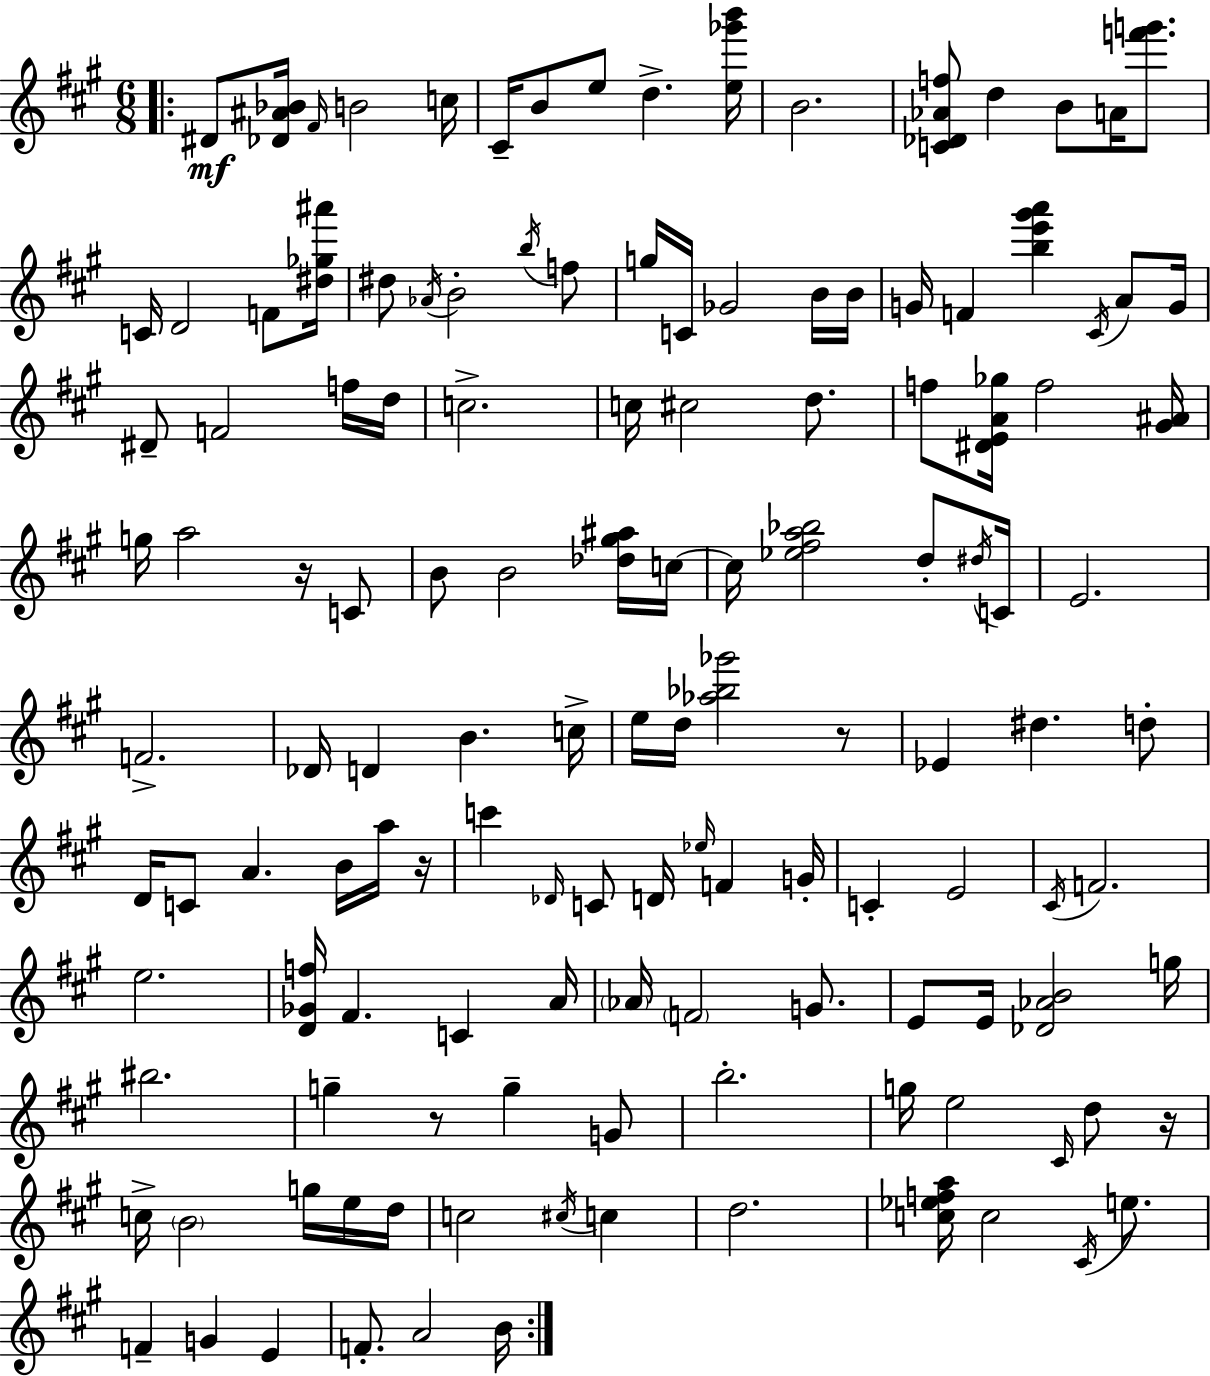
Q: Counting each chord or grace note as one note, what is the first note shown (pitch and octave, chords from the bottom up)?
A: D#4